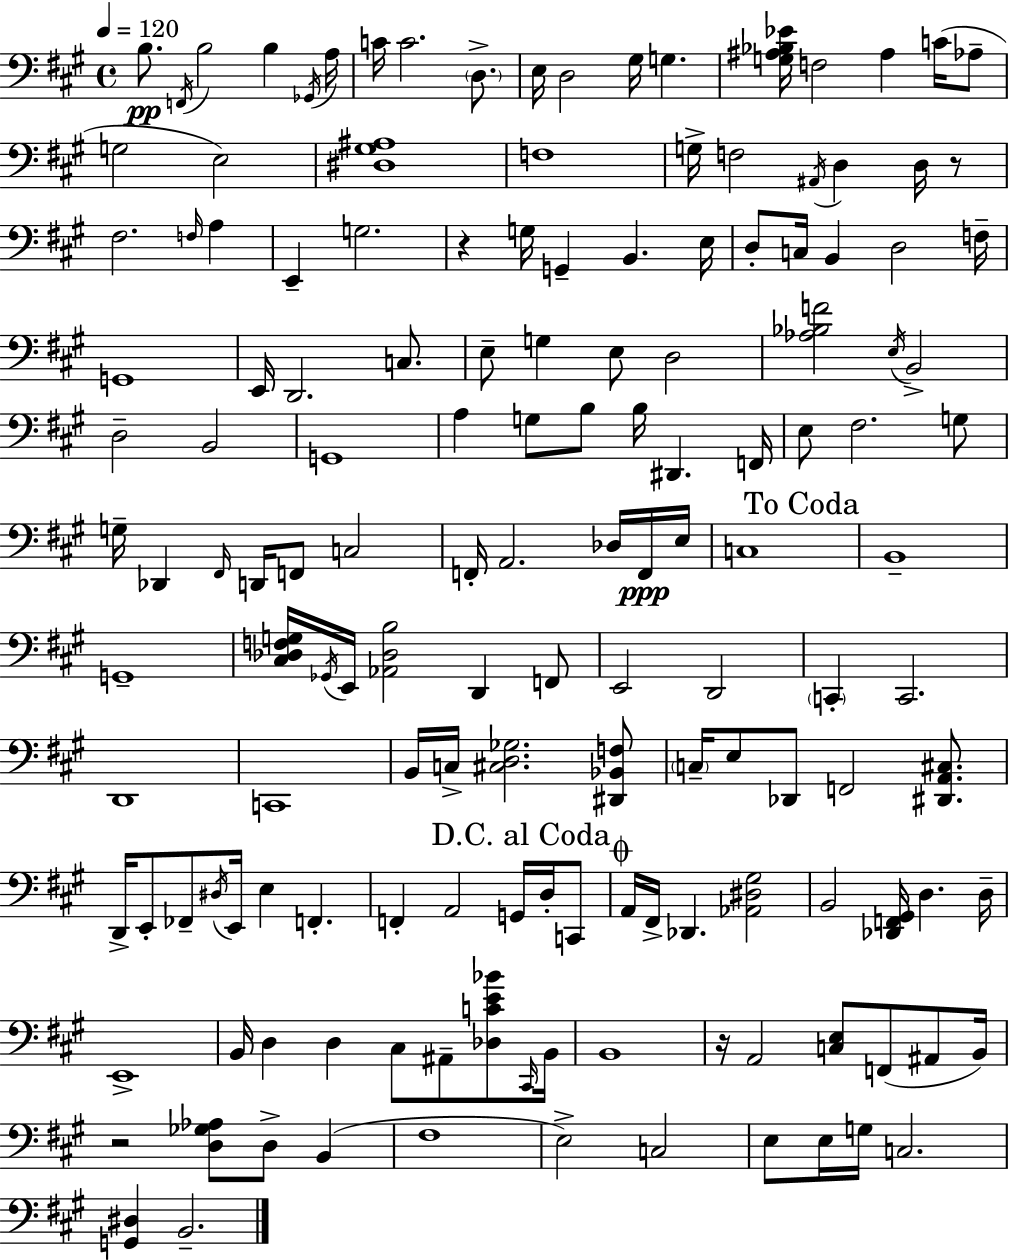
B3/e. {F2/s} B3/h B3/q {Gb2/s} A3/s C4/s C4/h. D3/e. E3/s D3/h G#3/s G3/q. [G3,A#3,Bb3,Eb4]/s F3/h A#3/q C4/s Ab3/e G3/h E3/h [D#3,G#3,A#3]/w F3/w G3/s F3/h {A#2/s} D3/q D3/s R/e F#3/h. {F3/s} A3/q E2/q G3/h. R/q G3/s G2/q B2/q. E3/s D3/e C3/s B2/q D3/h F3/s G2/w E2/s D2/h. C3/e. E3/e G3/q E3/e D3/h [Ab3,Bb3,F4]/h {E3/s} B2/h D3/h B2/h G2/w A3/q G3/e B3/e B3/s D#2/q. F2/s E3/e F#3/h. G3/e G3/s Db2/q {F#2/s} D2/s F2/e C3/h F2/s A2/h. Db3/s F2/s E3/s C3/w B2/w G2/w [C#3,Db3,F3,G3]/s {Gb2/s} E2/s [Ab2,Db3,B3]/h D2/q F2/e E2/h D2/h C2/q C2/h. D2/w C2/w B2/s C3/s [C#3,D3,Gb3]/h. [D#2,Bb2,F3]/e C3/s E3/e Db2/e F2/h [D#2,A2,C#3]/e. D2/s E2/e Fb2/e {D#3/s} E2/s E3/q F2/q. F2/q A2/h G2/s D3/s C2/e A2/s F#2/s Db2/q. [Ab2,D#3,G#3]/h B2/h [Db2,F2,G#2]/s D3/q. D3/s E2/w B2/s D3/q D3/q C#3/e A#2/e [Db3,C4,E4,Bb4]/e {C#2/s} B2/s B2/w R/s A2/h [C3,E3]/e F2/e A#2/e B2/s R/h [D3,Gb3,Ab3]/e D3/e B2/q F#3/w E3/h C3/h E3/e E3/s G3/s C3/h. [G2,D#3]/q B2/h.